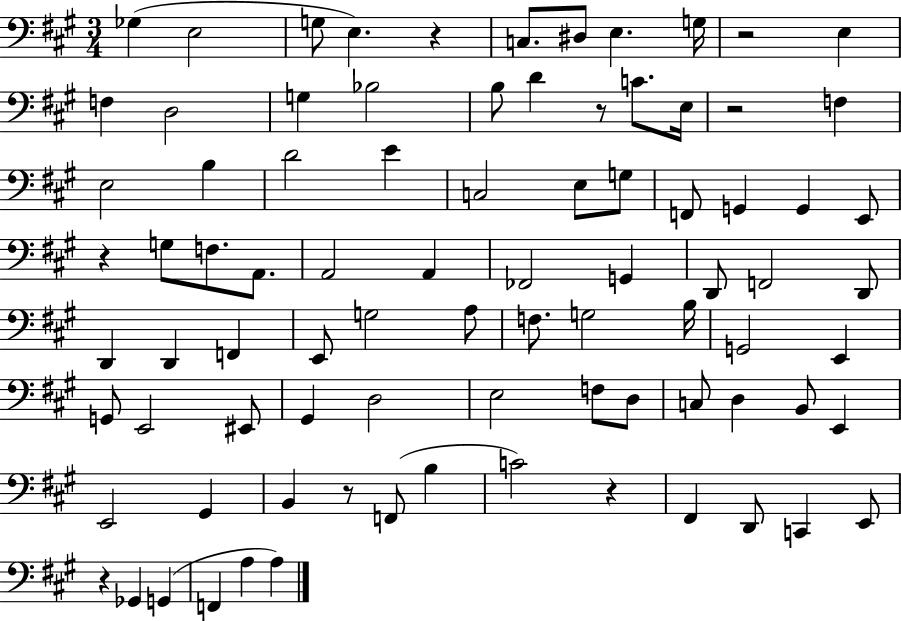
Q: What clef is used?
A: bass